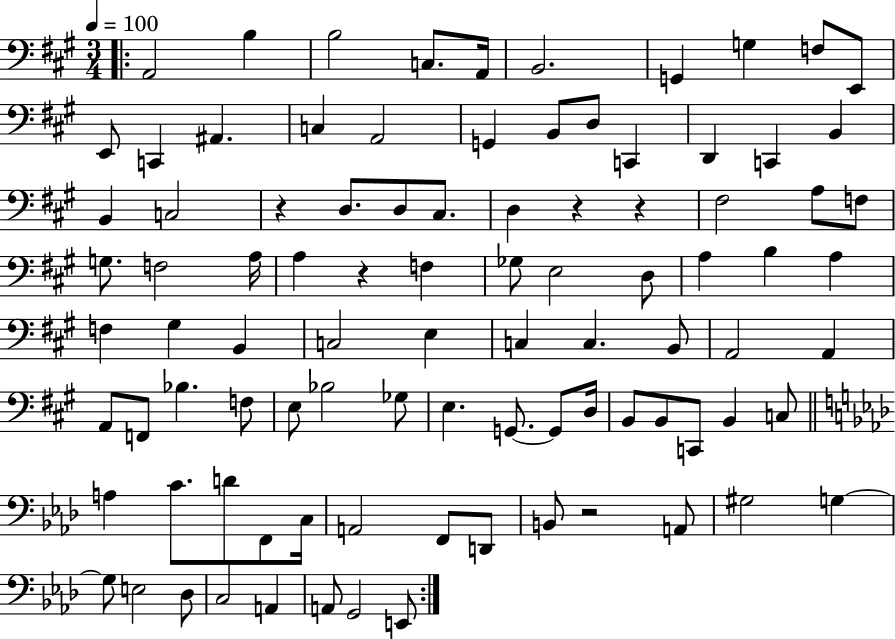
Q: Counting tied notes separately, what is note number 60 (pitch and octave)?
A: E3